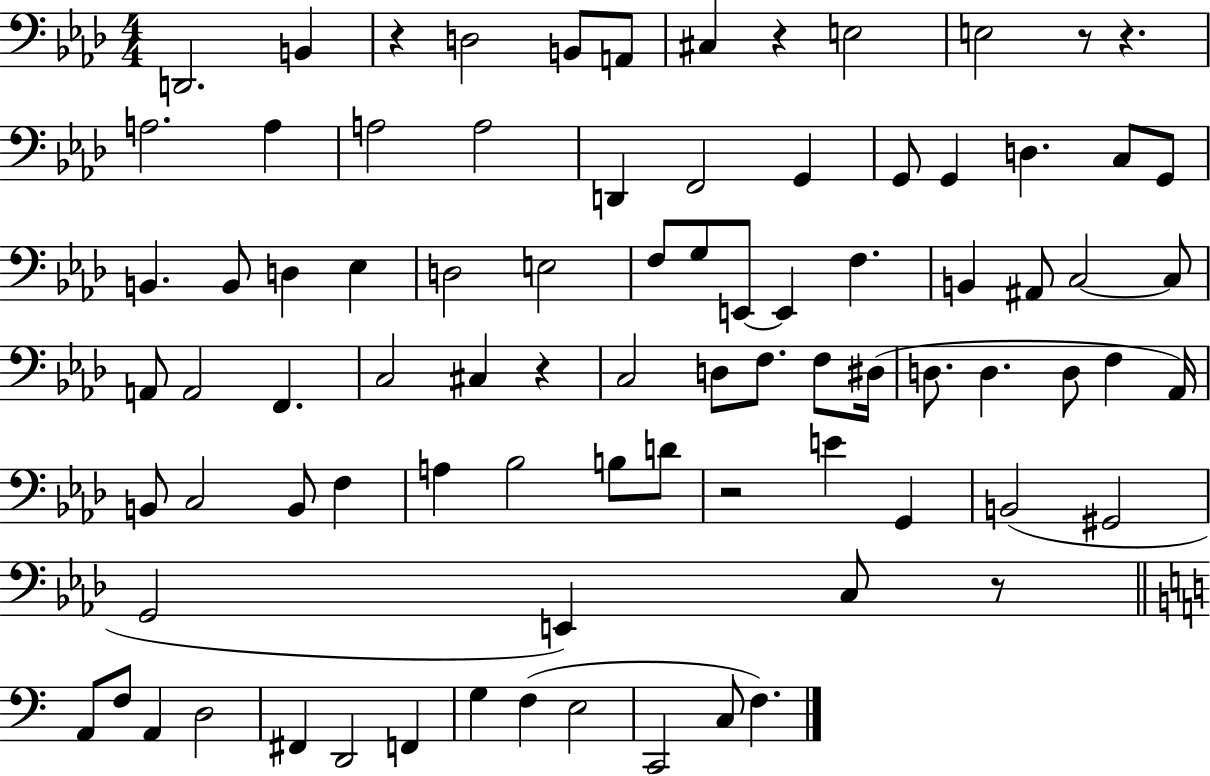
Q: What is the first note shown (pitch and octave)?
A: D2